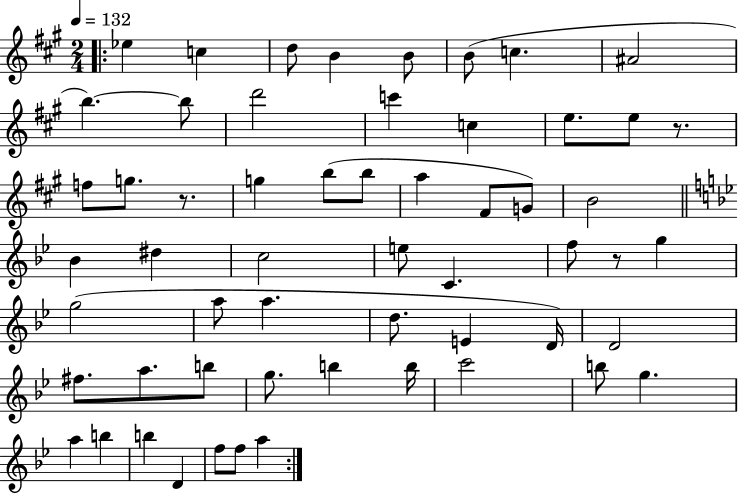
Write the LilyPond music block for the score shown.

{
  \clef treble
  \numericTimeSignature
  \time 2/4
  \key a \major
  \tempo 4 = 132
  \repeat volta 2 { \bar ".|:" ees''4 c''4 | d''8 b'4 b'8 | b'8( c''4. | ais'2 | \break b''4.~) b''8 | d'''2 | c'''4 c''4 | e''8. e''8 r8. | \break f''8 g''8. r8. | g''4 b''8( b''8 | a''4 fis'8 g'8) | b'2 | \break \bar "||" \break \key g \minor bes'4 dis''4 | c''2 | e''8 c'4. | f''8 r8 g''4 | \break g''2( | a''8 a''4. | d''8. e'4 d'16) | d'2 | \break fis''8. a''8. b''8 | g''8. b''4 b''16 | c'''2 | b''8 g''4. | \break a''4 b''4 | b''4 d'4 | f''8 f''8 a''4 | }
}